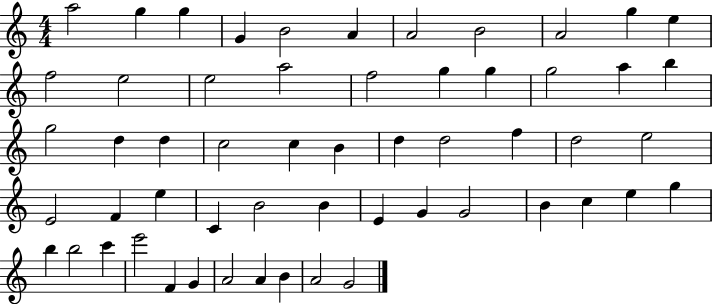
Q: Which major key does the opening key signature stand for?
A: C major